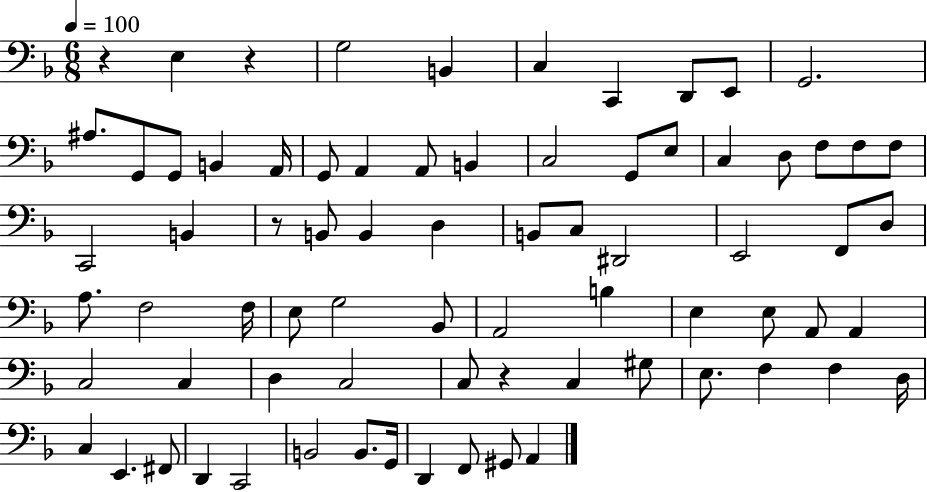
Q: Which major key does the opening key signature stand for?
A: F major